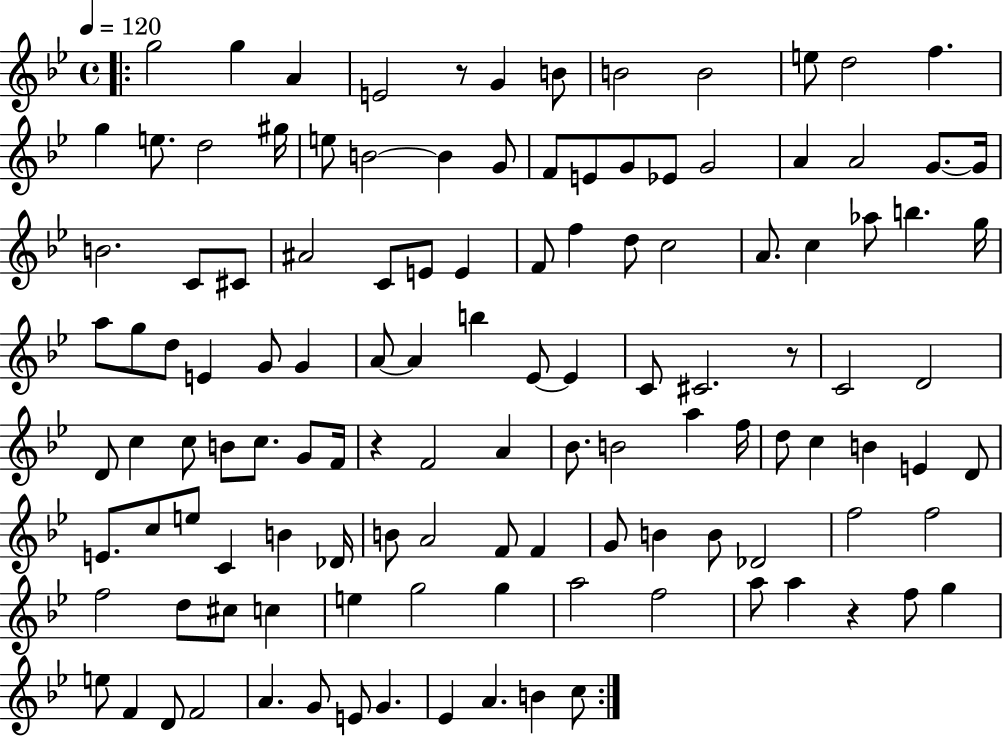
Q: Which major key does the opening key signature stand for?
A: Bb major